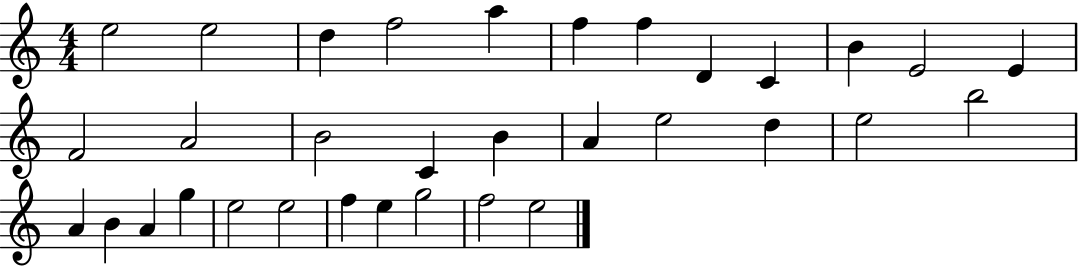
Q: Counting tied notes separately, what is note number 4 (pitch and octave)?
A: F5